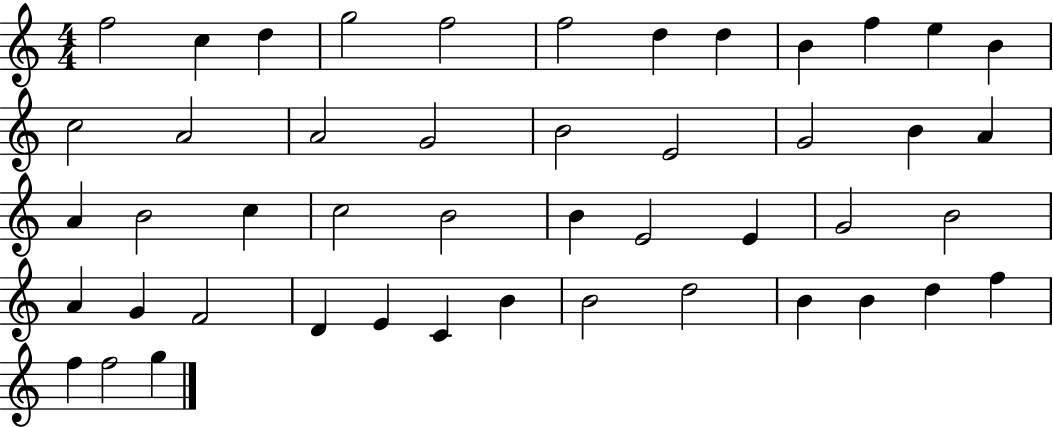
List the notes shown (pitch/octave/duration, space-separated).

F5/h C5/q D5/q G5/h F5/h F5/h D5/q D5/q B4/q F5/q E5/q B4/q C5/h A4/h A4/h G4/h B4/h E4/h G4/h B4/q A4/q A4/q B4/h C5/q C5/h B4/h B4/q E4/h E4/q G4/h B4/h A4/q G4/q F4/h D4/q E4/q C4/q B4/q B4/h D5/h B4/q B4/q D5/q F5/q F5/q F5/h G5/q